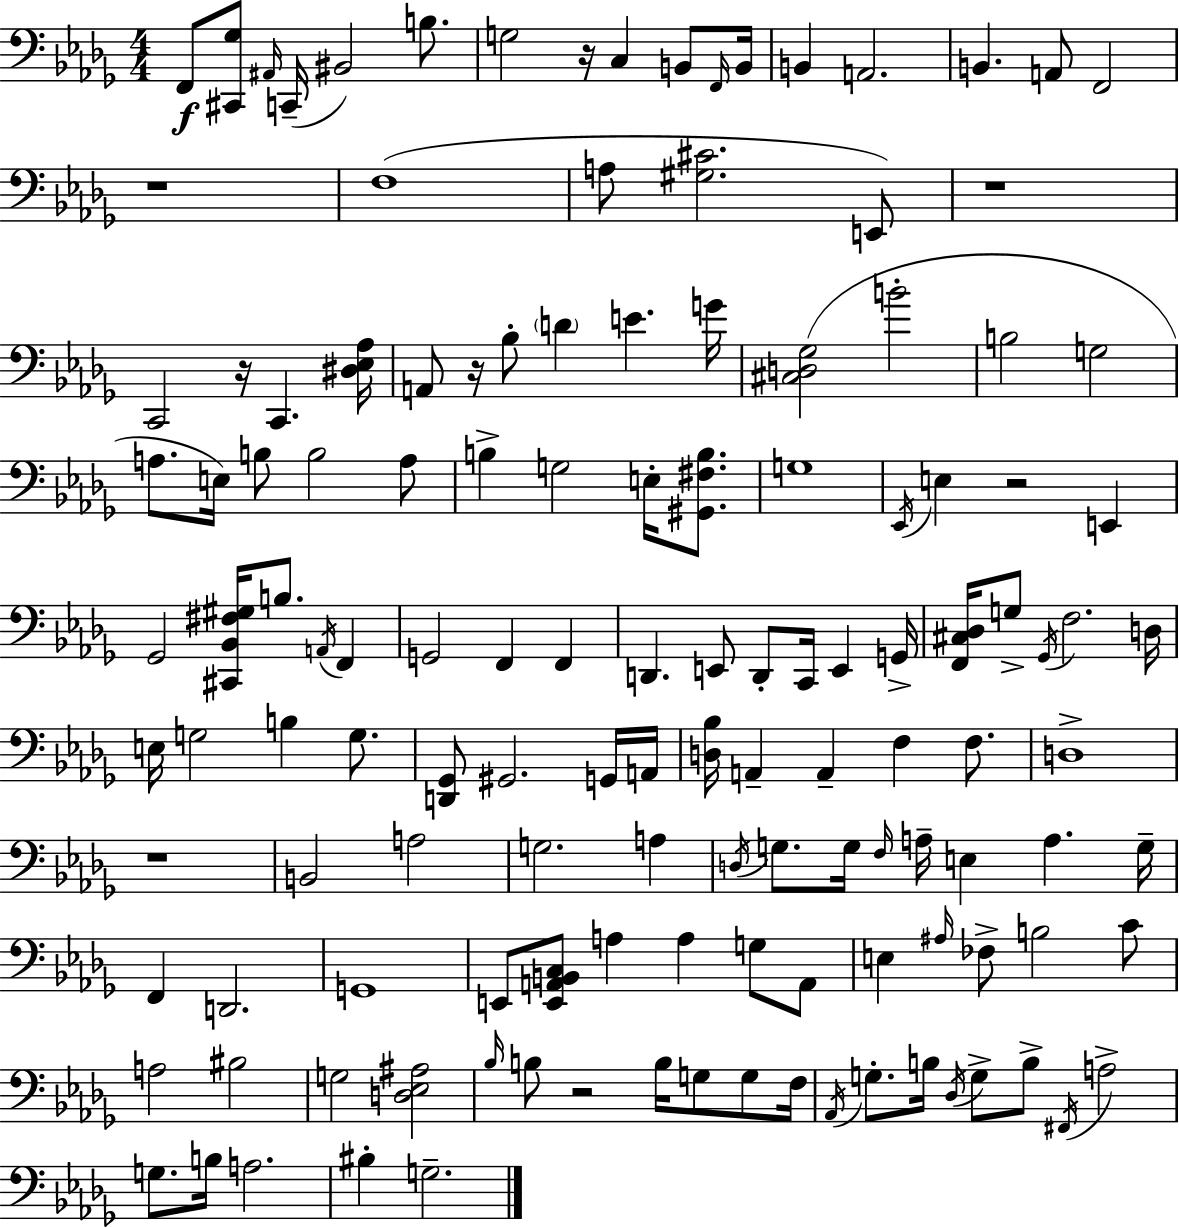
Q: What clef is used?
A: bass